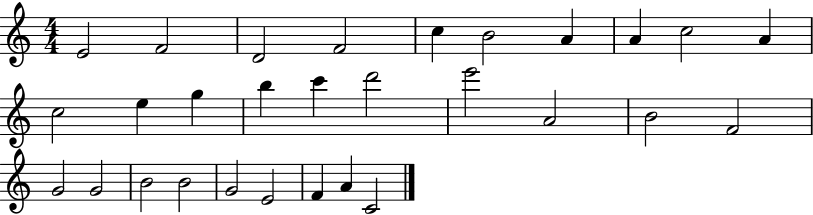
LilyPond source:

{
  \clef treble
  \numericTimeSignature
  \time 4/4
  \key c \major
  e'2 f'2 | d'2 f'2 | c''4 b'2 a'4 | a'4 c''2 a'4 | \break c''2 e''4 g''4 | b''4 c'''4 d'''2 | e'''2 a'2 | b'2 f'2 | \break g'2 g'2 | b'2 b'2 | g'2 e'2 | f'4 a'4 c'2 | \break \bar "|."
}